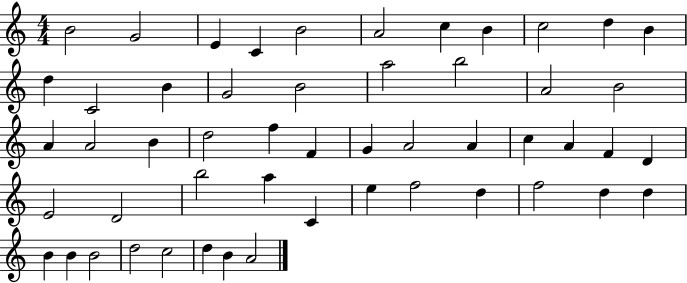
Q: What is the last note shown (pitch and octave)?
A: A4